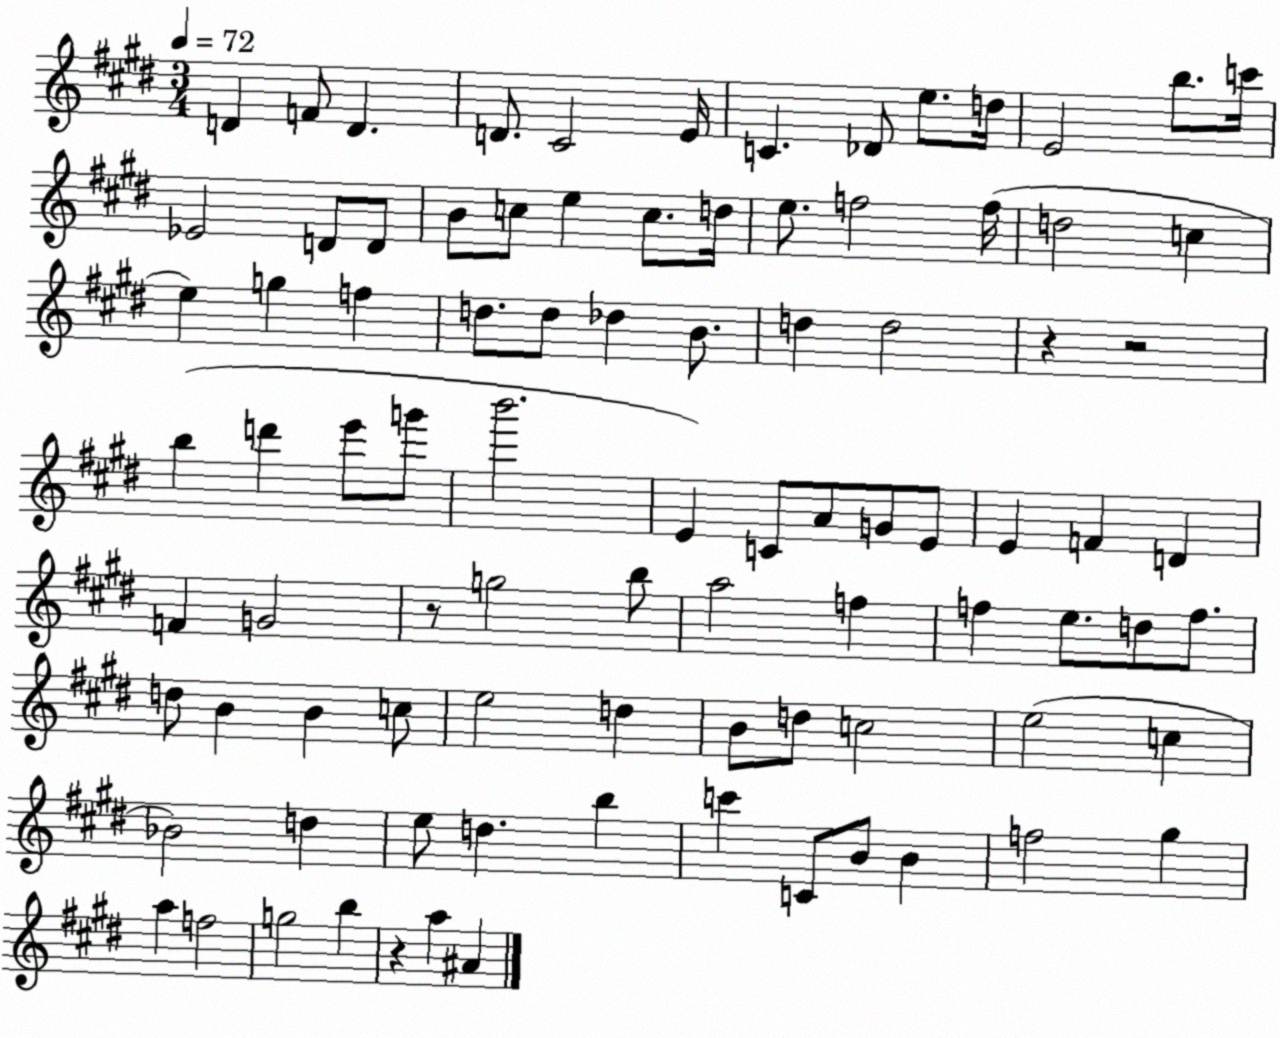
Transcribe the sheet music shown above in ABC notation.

X:1
T:
M:3/4
L:1/8
Q:1/4=72
K:E
=D2 =F =D3 | =D3/2 C4 E/2 | =C3 _D e3/2 =d/2 | E4 b3/2 =c'/2 |
_E4 =D =D | B =c e2 =c3/2 =d/2 | e3/2 =f4 (=f/2 | =d4 =c2 |
e2) =g2 =f2 | =d3/2 =d _d2 B3/2 | =d2 =d4 | z2 z4 |
(b2 =d'2 e' =g' | b'6 | E2) =C A =G E | E2 =F2 =D2 |
=F2 =G4 | z =g4 b | a4 =f2 | =f2 e3/2 =d =f3/2 |
=d B2 B2 =c | e4 =d2 | B =d =c4 | (e4 =c2 |
_B4) =d2 | e =d3 b2 | =c'2 =C B B2 | =f4 g2 |
a2 =f4 | =g4 b2 | z2 a2 ^A2 |]